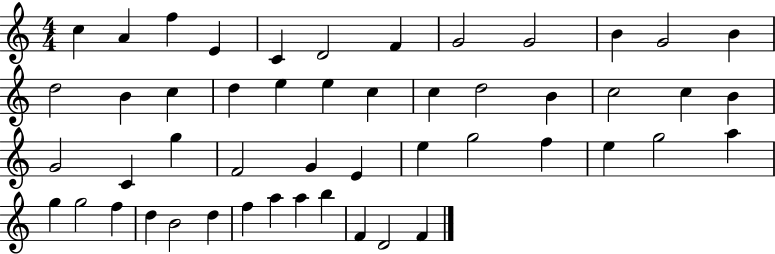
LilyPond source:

{
  \clef treble
  \numericTimeSignature
  \time 4/4
  \key c \major
  c''4 a'4 f''4 e'4 | c'4 d'2 f'4 | g'2 g'2 | b'4 g'2 b'4 | \break d''2 b'4 c''4 | d''4 e''4 e''4 c''4 | c''4 d''2 b'4 | c''2 c''4 b'4 | \break g'2 c'4 g''4 | f'2 g'4 e'4 | e''4 g''2 f''4 | e''4 g''2 a''4 | \break g''4 g''2 f''4 | d''4 b'2 d''4 | f''4 a''4 a''4 b''4 | f'4 d'2 f'4 | \break \bar "|."
}